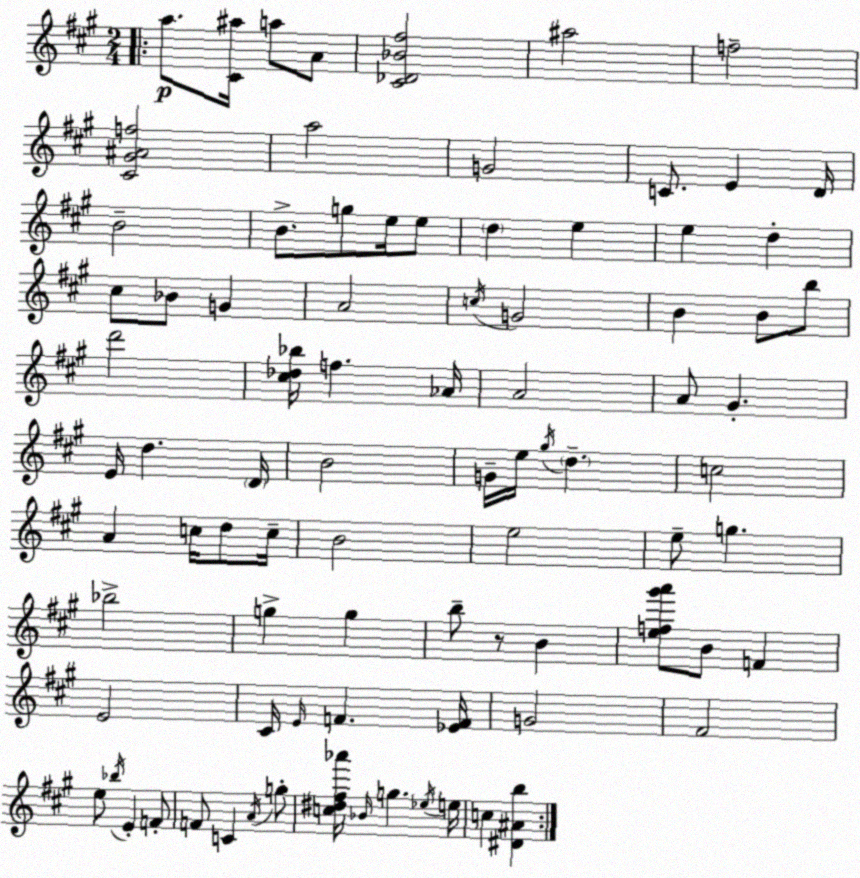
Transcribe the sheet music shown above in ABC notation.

X:1
T:
M:2/4
L:1/8
K:A
|: !p!a3/2 [C^a]/2 =a =A | [C_D_Bf]4 | ^a4 | !tenuto!=f4 |
[CG^A=f]4 | a4 | =G4 | =C3/2 E2 D/2 |
!tenuto!B4 | !accent!B3/2 =g e/2 e | d2 e2 | e2 .d2 |
c _B =G2 | A4 | {/=c/2} =G4 | B2 B b |
d'4 | [c_d_b]/2 =f3 _A/2 | A4 | A .G3 |
E/2 d3 D/2 | B4 | !tenuto!=G/2 e/2 {/^g/2} !tenuto!d3 | =c4 |
A2 =c/2 d !tenuto!=c/2 | B4 | e4 | !tenuto!e =g3 |
!accent!_b4 | !accent!=g2 =g2 | !tenuto!b z B2 | [e=fg'a'] B =F2 |
E4 | C/2 {E/2} =F3 [_E=F]/2 | =G4 | F4 |
e {/_b/2} .E2 .=F | =F =C2 {/A/2} .=g | [=c^df_a']/2 {_B/2} =g3 {/_e/2} =e/2 | =c2 [^D^Ab]2 :|